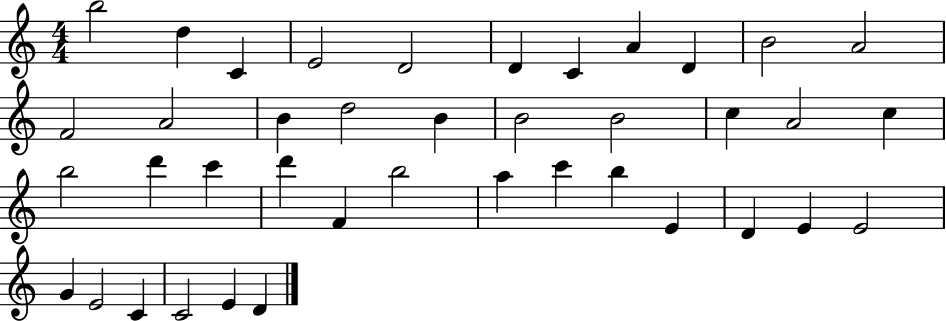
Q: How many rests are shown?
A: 0